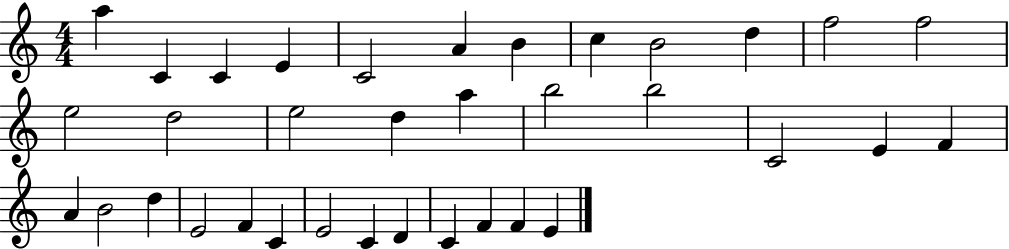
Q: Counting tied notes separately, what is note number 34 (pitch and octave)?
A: F4